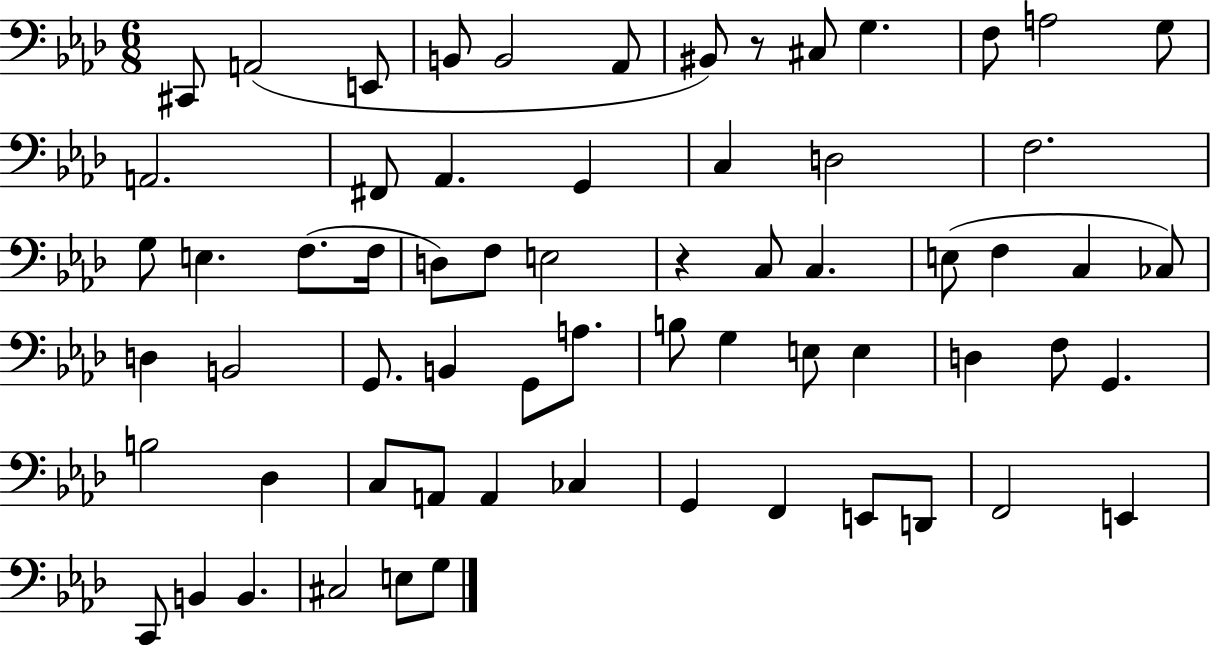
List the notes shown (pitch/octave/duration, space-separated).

C#2/e A2/h E2/e B2/e B2/h Ab2/e B#2/e R/e C#3/e G3/q. F3/e A3/h G3/e A2/h. F#2/e Ab2/q. G2/q C3/q D3/h F3/h. G3/e E3/q. F3/e. F3/s D3/e F3/e E3/h R/q C3/e C3/q. E3/e F3/q C3/q Cb3/e D3/q B2/h G2/e. B2/q G2/e A3/e. B3/e G3/q E3/e E3/q D3/q F3/e G2/q. B3/h Db3/q C3/e A2/e A2/q Cb3/q G2/q F2/q E2/e D2/e F2/h E2/q C2/e B2/q B2/q. C#3/h E3/e G3/e